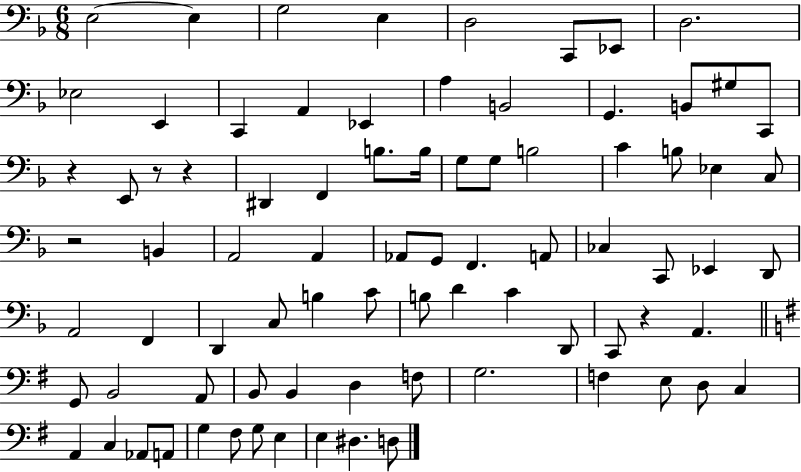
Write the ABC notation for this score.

X:1
T:
M:6/8
L:1/8
K:F clef=bass
E,4- E,2 | G,4 E,2 | D,4 C,, _E,, | D,6 |
_E,4 =E,,2 | C,,2 A,,2 _E,,2 | A,2 =B,,4 | G,,3 =B,, ^G, C,, |
z2 E,, z z2 | ^D,,2 F,,2 =B,3/2 =B,/2 | G, G, =B,4 | C2 =B, _E,2 C, |
z4 =B,,2 | A,,4 A,,2 | _A,, G,, F,,3 =A,, | _C,2 =C,, _E,,2 D,, |
A,,4 F,,2 | D,,2 C, =B,2 C | =B, D2 C2 D,, | C,, z2 A,,3 ||
K:Em clef=bass
G,, B,,4 A,, | B,, B,,2 D,2 =F, | G,6 | =F,2 E, D, C,2 |
A,,2 C,2 _A,, =A,, | G,2 F, G, E,2 | E,2 ^D,3 =D, |]